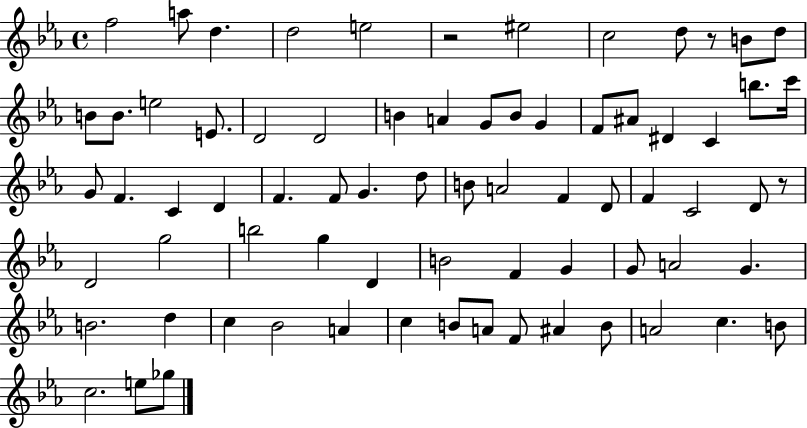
{
  \clef treble
  \time 4/4
  \defaultTimeSignature
  \key ees \major
  f''2 a''8 d''4. | d''2 e''2 | r2 eis''2 | c''2 d''8 r8 b'8 d''8 | \break b'8 b'8. e''2 e'8. | d'2 d'2 | b'4 a'4 g'8 b'8 g'4 | f'8 ais'8 dis'4 c'4 b''8. c'''16 | \break g'8 f'4. c'4 d'4 | f'4. f'8 g'4. d''8 | b'8 a'2 f'4 d'8 | f'4 c'2 d'8 r8 | \break d'2 g''2 | b''2 g''4 d'4 | b'2 f'4 g'4 | g'8 a'2 g'4. | \break b'2. d''4 | c''4 bes'2 a'4 | c''4 b'8 a'8 f'8 ais'4 b'8 | a'2 c''4. b'8 | \break c''2. e''8 ges''8 | \bar "|."
}